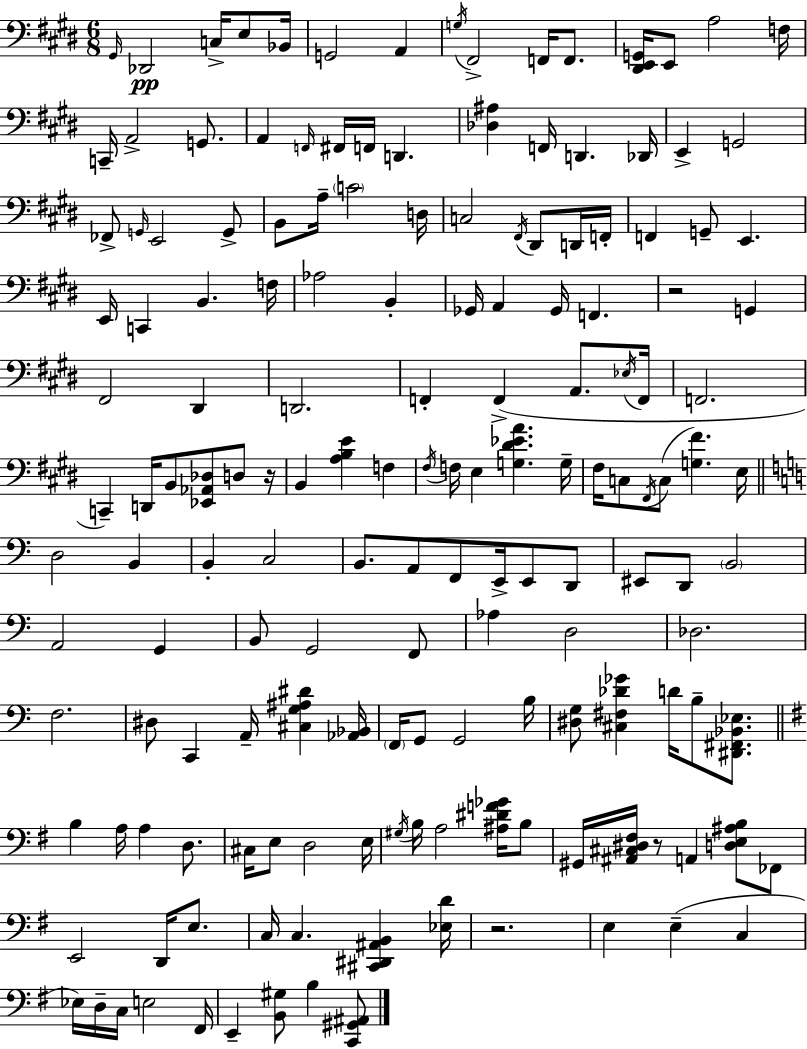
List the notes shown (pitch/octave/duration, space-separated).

{G#2/s} Db2/h C3/s E3/e Bb2/s G2/h A2/q {G3/s} F#2/h F2/s F2/e. [D#2,E2,G2]/s E2/e A3/h F3/s C2/s A2/h G2/e. A2/q {F2/s} F#2/s F2/s D2/q. [Db3,A#3]/q F2/s D2/q. Db2/s E2/q G2/h Fb2/e {G2/s} E2/h G2/e B2/e A3/s C4/h D3/s C3/h {F#2/s} D#2/e D2/s F2/s F2/q G2/e E2/q. E2/s C2/q B2/q. F3/s Ab3/h B2/q Gb2/s A2/q Gb2/s F2/q. R/h G2/q F#2/h D#2/q D2/h. F2/q F2/q A2/e. {Eb3/s} F2/s F2/h. C2/q D2/s B2/e [Eb2,Ab2,Db3]/e D3/e R/s B2/q [A3,B3,E4]/q F3/q {F#3/s} F3/s E3/q [G3,D#4,Eb4,A4]/q. G3/s F#3/s C3/e {F#2/s} C3/e [G3,F#4]/q. E3/s D3/h B2/q B2/q C3/h B2/e. A2/e F2/e E2/s E2/e D2/e E#2/e D2/e B2/h A2/h G2/q B2/e G2/h F2/e Ab3/q D3/h Db3/h. F3/h. D#3/e C2/q A2/s [C#3,G3,A#3,D#4]/q [Ab2,Bb2]/s F2/s G2/e G2/h B3/s [D#3,G3]/e [C#3,F#3,Db4,Gb4]/q D4/s B3/e [D#2,F#2,Bb2,Eb3]/e. B3/q A3/s A3/q D3/e. C#3/s E3/e D3/h E3/s {G#3/s} B3/s A3/h [A#3,D#4,F4,Gb4]/s B3/e G#2/s [A#2,C#3,D#3,F#3]/s R/e A2/q [D3,E3,A#3,B3]/e Fb2/e E2/h D2/s E3/e. C3/s C3/q. [C#2,D#2,A#2,B2]/q [Eb3,D4]/s R/h. E3/q E3/q C3/q Eb3/s D3/s C3/s E3/h F#2/s E2/q [B2,G#3]/e B3/q [C2,G#2,A#2]/e